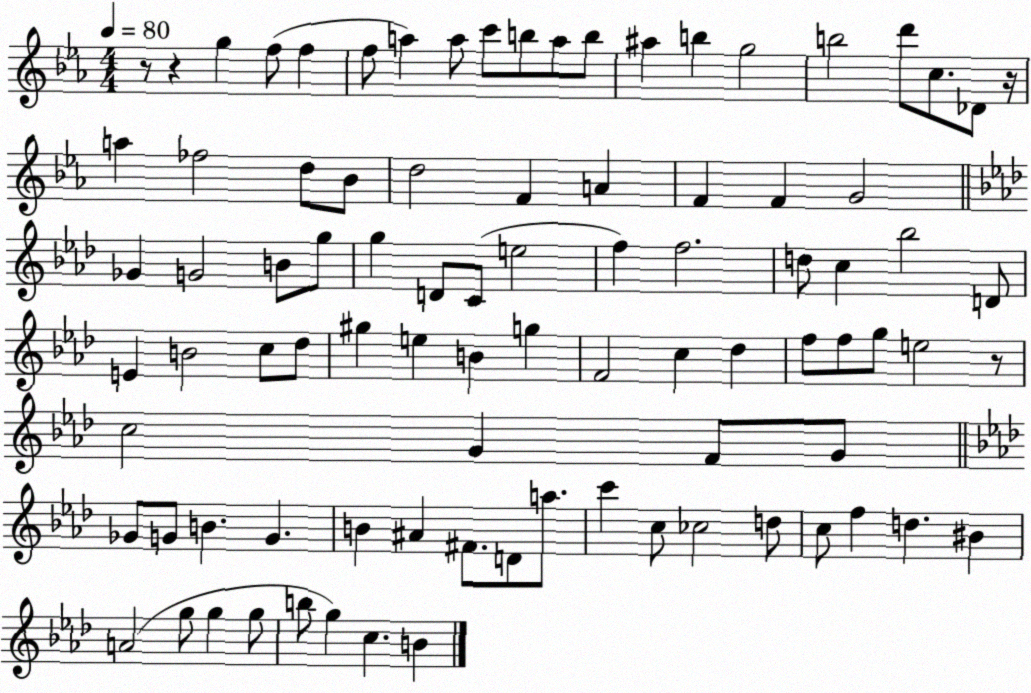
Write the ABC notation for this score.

X:1
T:
M:4/4
L:1/8
Q:1/4=80
K:Eb
z z2 g2 (f f2 | f =a2) =a c' =b =a =b | ^a2 =b2 g4 | =b4 d' c3/2 _D z/2 |
=a2 _f4 d B | d4 F2 =A2 | F2 F2 G4 ||
K:Ab
_G2 =G4 =B =g | g2 =D (C =e4 | f2) f6 | =d c2 b4 =D |
=E2 =B4 c d | ^g2 =e2 =B2 =g2 | F4 c2 d2 | f f g =e4 z |
c4 G2 F G ||
K:Ab
_G =G =B3 =G3 | =B2 ^A2 ^F3/2 =D =a3/2 | c'2 c _c4 =d | c f2 =d3 ^B2 |
(=A4 g g2 g | =b g2) c3 =B2 |]